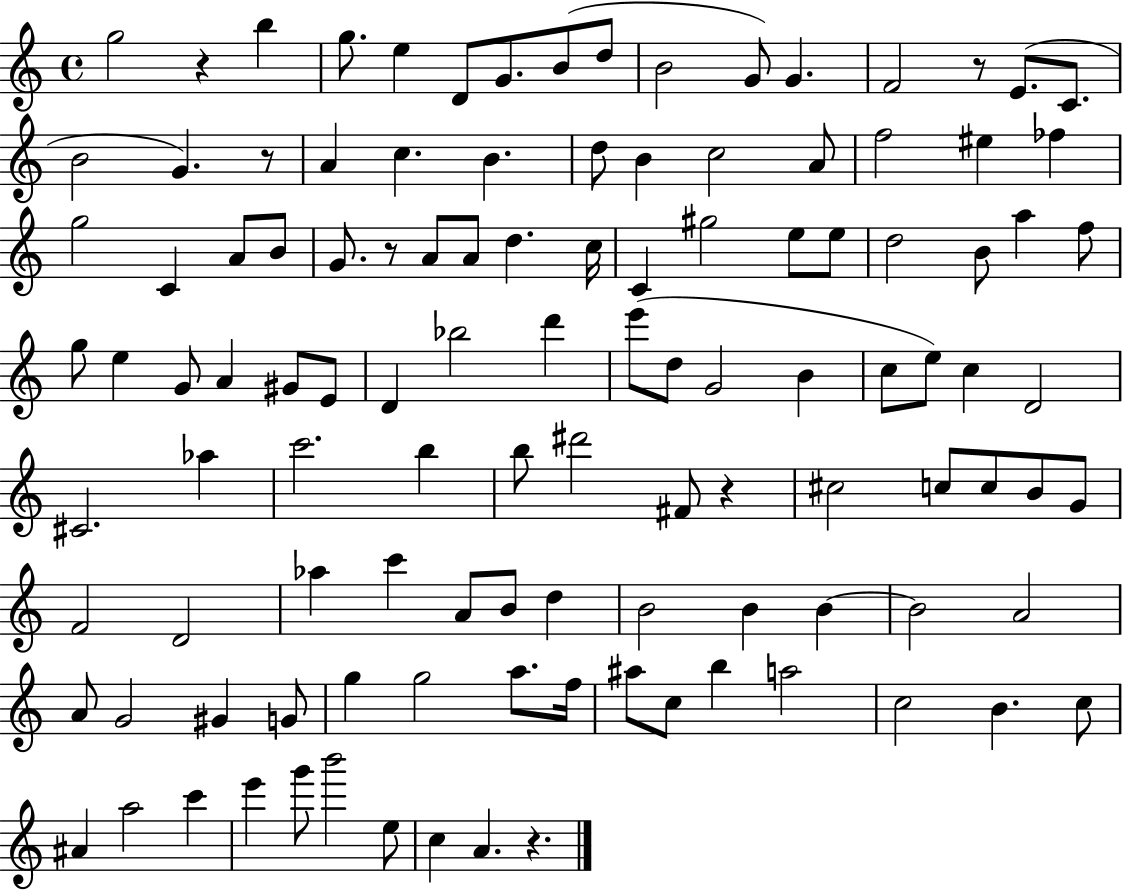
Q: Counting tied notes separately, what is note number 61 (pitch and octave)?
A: C#4